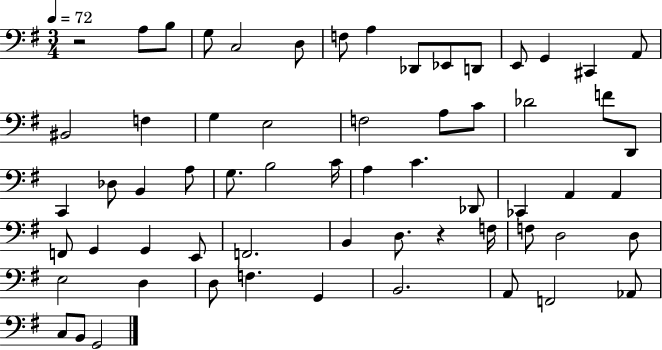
{
  \clef bass
  \numericTimeSignature
  \time 3/4
  \key g \major
  \tempo 4 = 72
  r2 a8 b8 | g8 c2 d8 | f8 a4 des,8 ees,8 d,8 | e,8 g,4 cis,4 a,8 | \break bis,2 f4 | g4 e2 | f2 a8 c'8 | des'2 f'8 d,8 | \break c,4 des8 b,4 a8 | g8. b2 c'16 | a4 c'4. des,8 | ces,4 a,4 a,4 | \break f,8 g,4 g,4 e,8 | f,2. | b,4 d8. r4 f16 | f8 d2 d8 | \break e2 d4 | d8 f4. g,4 | b,2. | a,8 f,2 aes,8 | \break c8 b,8 g,2 | \bar "|."
}